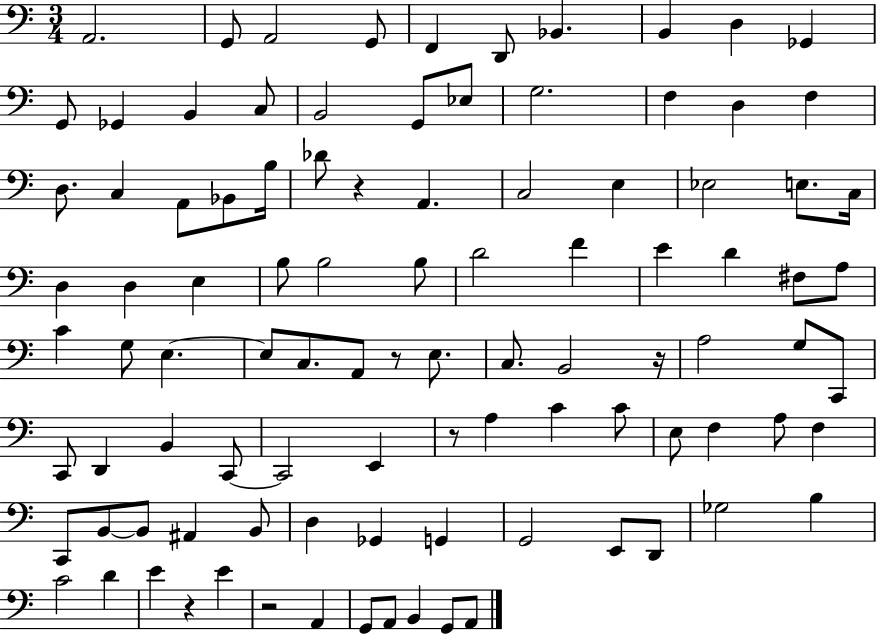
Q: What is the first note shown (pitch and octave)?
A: A2